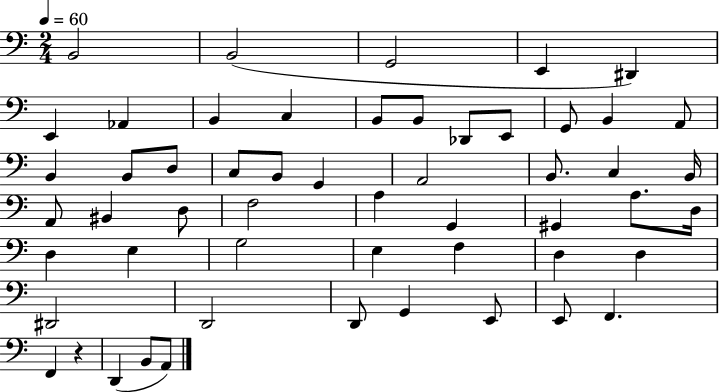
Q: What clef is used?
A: bass